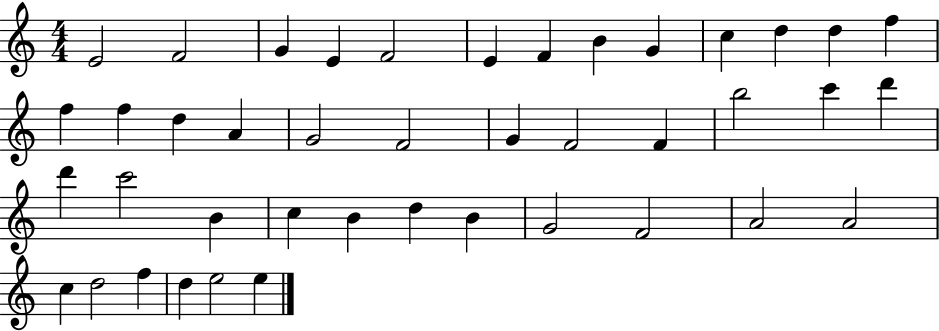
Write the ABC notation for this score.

X:1
T:
M:4/4
L:1/8
K:C
E4 F4 | G2 E2 F4 | E2 F2 B2 G2 | c2 d2 d2 f2 |
f2 f2 d2 A2 | G4 F4 | G2 F4 F2 | b4 c'2 d'2 |
d'2 c'4 B2 | c2 B2 d2 B2 | G4 F4 | A4 A4 |
c2 d4 f2 | d2 e4 e2 |]